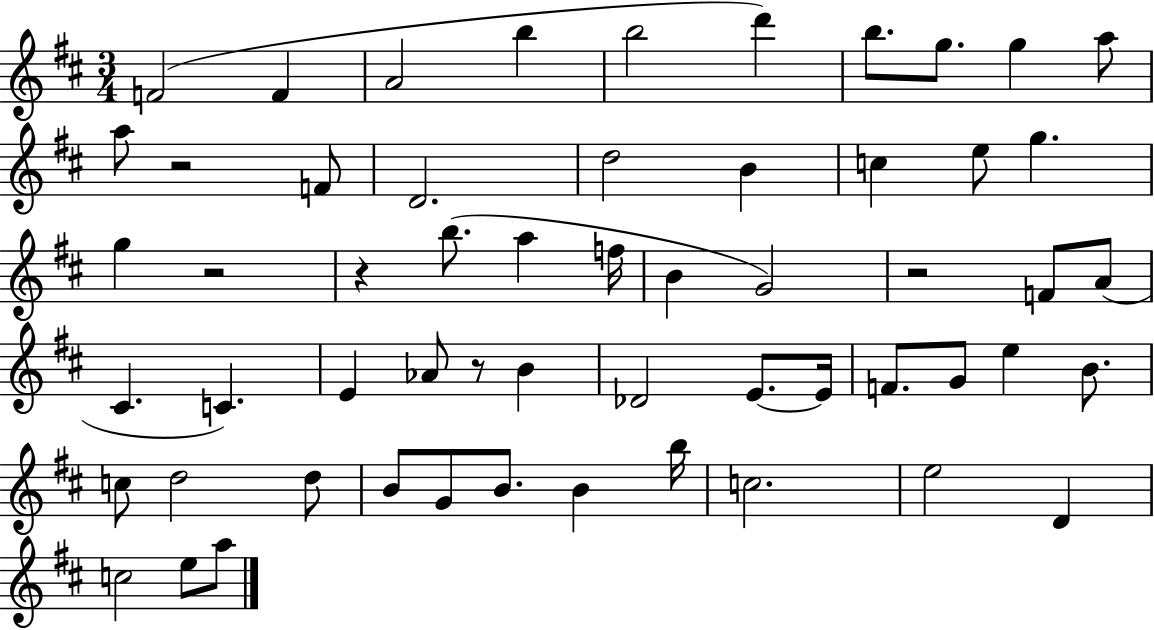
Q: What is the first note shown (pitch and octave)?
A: F4